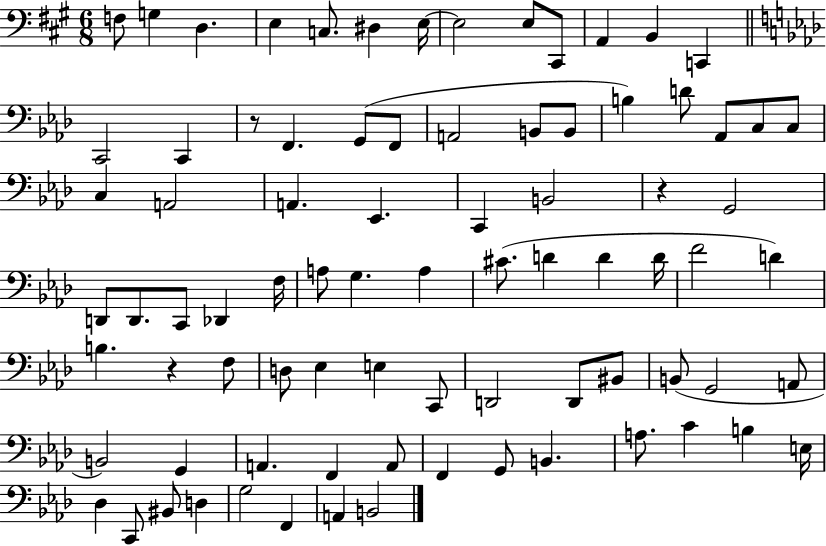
X:1
T:
M:6/8
L:1/8
K:A clef=bass
=F, =G,2 D,3 | E,2 =C,3/2 ^D,2 E,/2- | E,4 E, C,, | A,,2 B,,2 =C,,2 ||
K:Ab clef=bass
C,,4 C,,2 | z F,,3 (G,, F,, | =A,,4 =B,, =B,, | =B,2) =D A,, C, C, |
C,2 =A,,4 | =A,,3 E,,3 | C,,2 =B,,4 | z2 G,,4 |
=D,, =D,,3/2 C,, _D,,2 F,/2 | =A, G,3 =A,2 | (^C3/2 =D2 =D2 =D/2 | F4 =D2) |
=B,3 z2 F, | =D, E,2 =E,2 C,, | =D,,4 =D,, ^B,, | (=B,, G,,4 =A,, |
=B,,4) G,,2 | =A,,3 F,,2 =A,, | F,,2 G,, =B,,3 | =A,3/2 C2 =B,2 =E,/2 |
D,2 C,, ^B,, =D,2 | G,4 F,,2 | =A,,2 =B,,4 |]